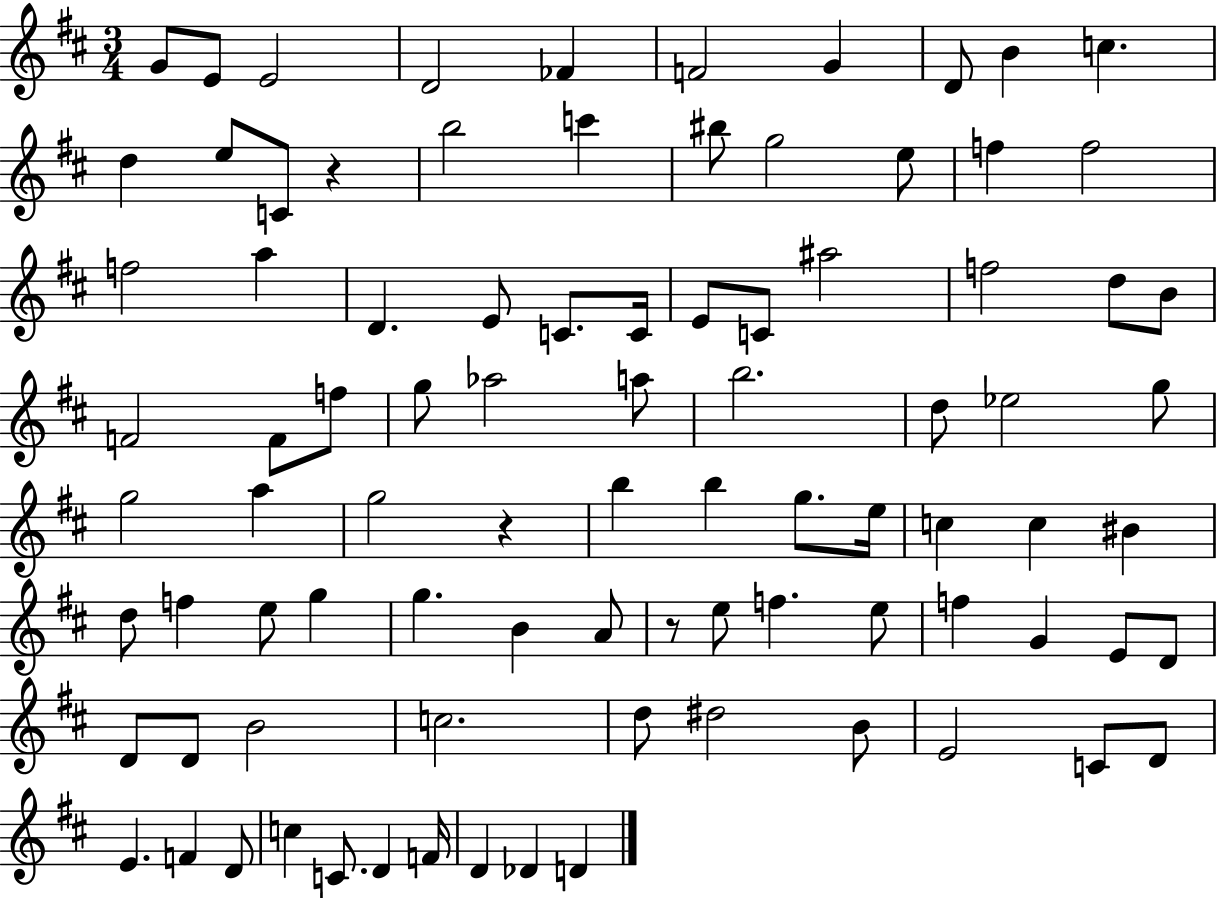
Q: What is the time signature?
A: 3/4